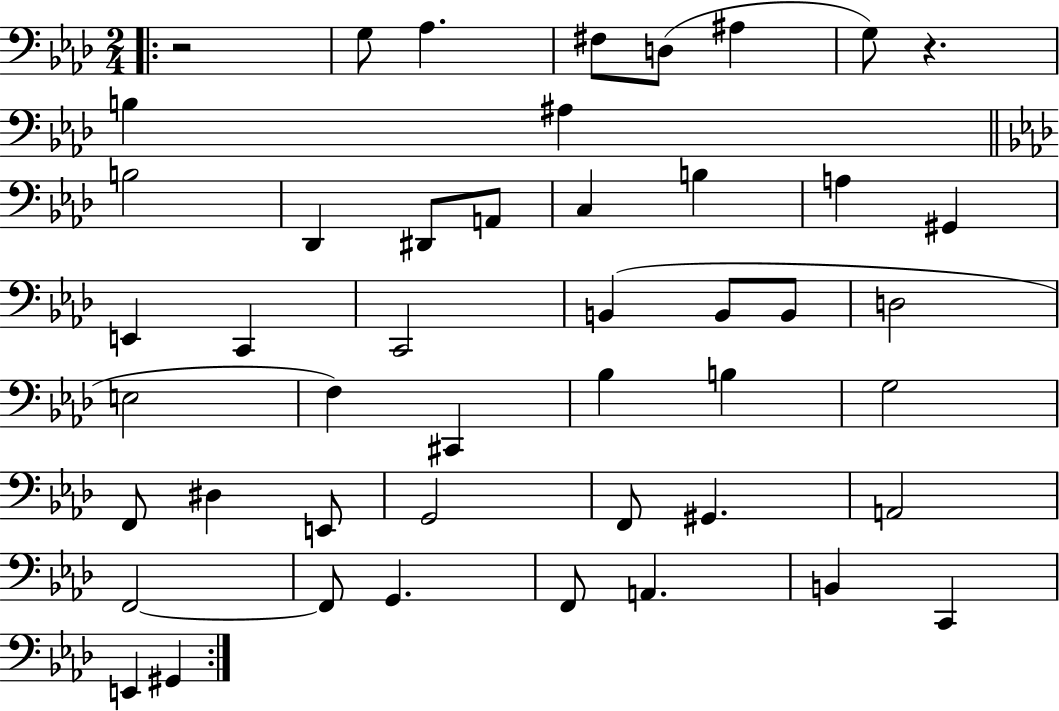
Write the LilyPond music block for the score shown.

{
  \clef bass
  \numericTimeSignature
  \time 2/4
  \key aes \major
  \repeat volta 2 { \bar ".|:" r2 | g8 aes4. | fis8 d8( ais4 | g8) r4. | \break b4 ais4 | \bar "||" \break \key f \minor b2 | des,4 dis,8 a,8 | c4 b4 | a4 gis,4 | \break e,4 c,4 | c,2 | b,4( b,8 b,8 | d2 | \break e2 | f4) cis,4 | bes4 b4 | g2 | \break f,8 dis4 e,8 | g,2 | f,8 gis,4. | a,2 | \break f,2~ | f,8 g,4. | f,8 a,4. | b,4 c,4 | \break e,4 gis,4 | }
}